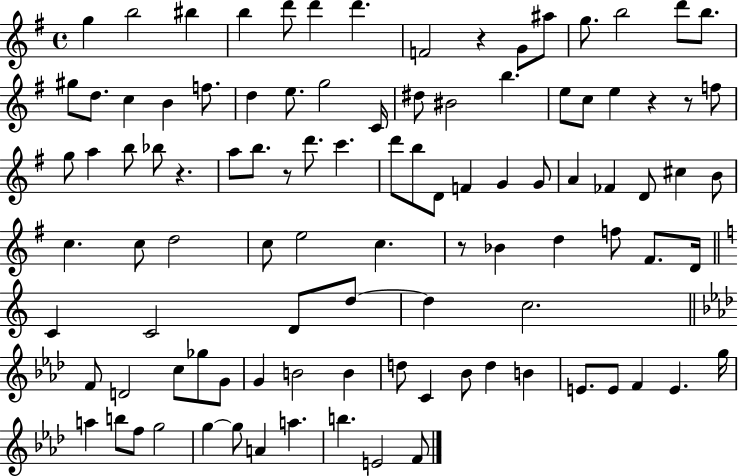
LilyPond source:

{
  \clef treble
  \time 4/4
  \defaultTimeSignature
  \key g \major
  g''4 b''2 bis''4 | b''4 d'''8 d'''4 d'''4. | f'2 r4 g'8 ais''8 | g''8. b''2 d'''8 b''8. | \break gis''8 d''8. c''4 b'4 f''8. | d''4 e''8. g''2 c'16 | dis''8 bis'2 b''4. | e''8 c''8 e''4 r4 r8 f''8 | \break g''8 a''4 b''8 bes''8 r4. | a''8 b''8. r8 d'''8. c'''4. | d'''8 b''8 d'8 f'4 g'4 g'8 | a'4 fes'4 d'8 cis''4 b'8 | \break c''4. c''8 d''2 | c''8 e''2 c''4. | r8 bes'4 d''4 f''8 fis'8. d'16 | \bar "||" \break \key a \minor c'4 c'2 d'8 d''8~ | d''4 c''2. | \bar "||" \break \key aes \major f'8 d'2 c''8 ges''8 g'8 | g'4 b'2 b'4 | d''8 c'4 bes'8 d''4 b'4 | e'8. e'8 f'4 e'4. g''16 | \break a''4 b''8 f''8 g''2 | g''4~ g''8 a'4 a''4. | b''4. e'2 f'8 | \bar "|."
}